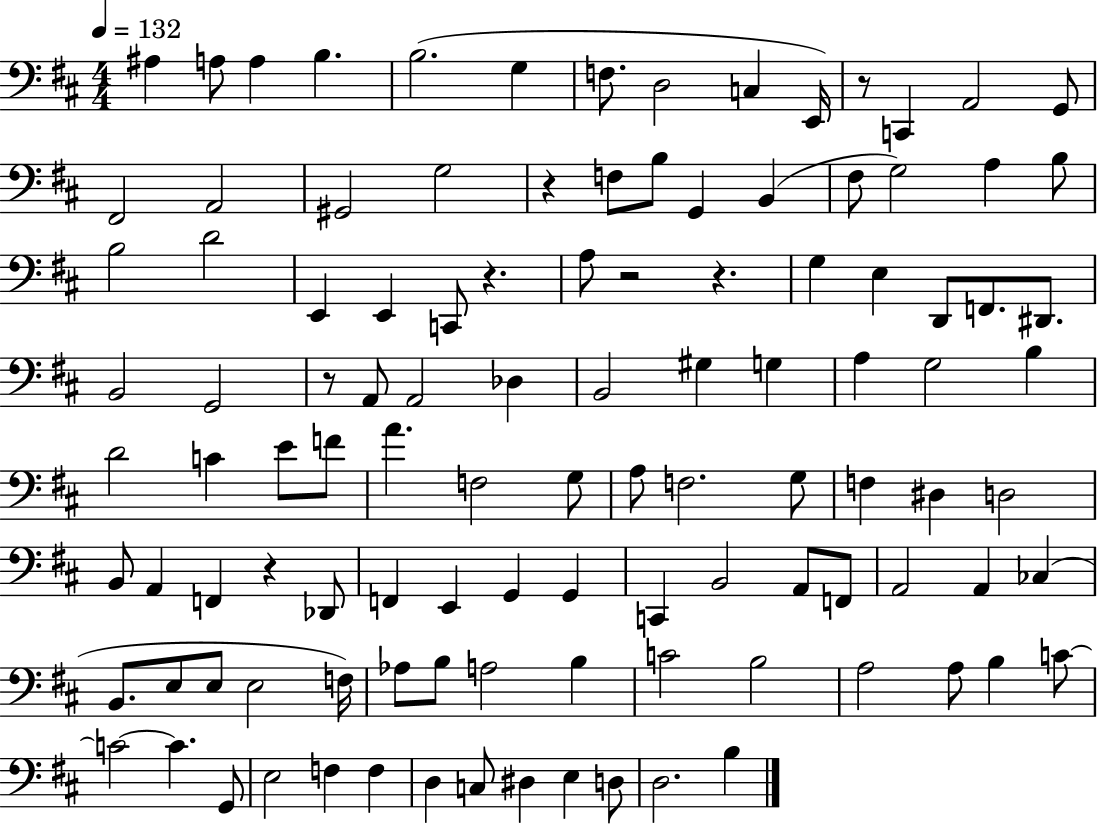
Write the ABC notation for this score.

X:1
T:
M:4/4
L:1/8
Q:1/4=132
K:D clef=bass
^A,2 =A, =A,2 B,3 | (B,6 G,2 | =F,3/2 D,4 =C,2 E,,/2) | z =C,,2 A,,4 G,, |
F,,4 A,,4 | ^G,,4 =G,4 | z2 =F, B, G,,2 (B,,2 | F, G,4) A,2 B, |
B,4 D4 | E,,2 E,,2 =C,, z3 | A, z4 z3 | G,2 E,2 D,, =F,,3/2 ^D,,3/2 |
B,,4 G,,4 | z A,, A,,4 _D,2 | B,,4 ^G,2 =G,2 | A,2 G,4 B,2 |
D4 =C2 E =F | A3 =F,4 G, | A, =F,6 G, | =F,2 ^D,2 =D,4 |
B,, A,,2 =F,,2 z2 _D,, | =F,,2 E,,2 G,,2 G,,2 | =C,,2 B,,4 A,, =F,, | A,,4 A,,2 (_C,2 |
B,,3/2 E, E, E,4 =F,/2) | _A, B, =A,4 B,2 | =C4 B,4 | A,4 A, B,2 =C- |
=C4- =C3 G,, | E,4 =F,2 =F,2 | D,2 =C, ^D,2 E,2 =D, | D,6 B,2 |]